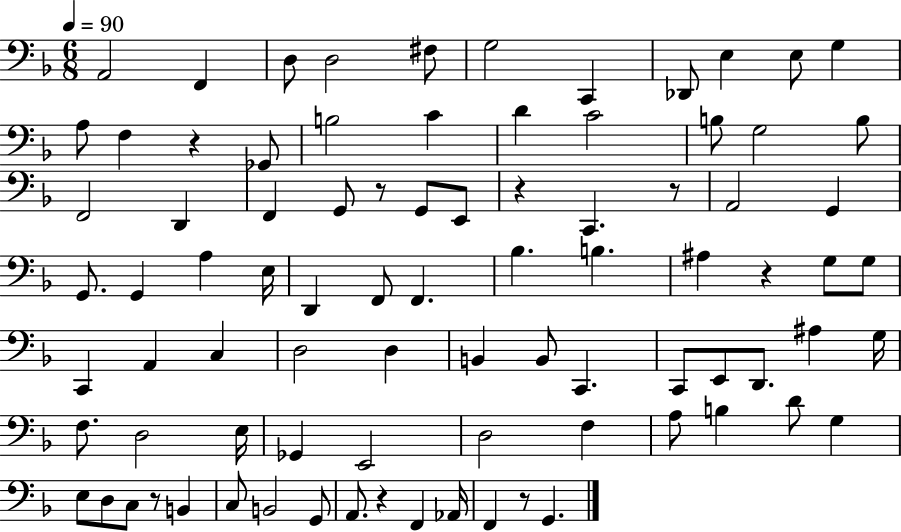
A2/h F2/q D3/e D3/h F#3/e G3/h C2/q Db2/e E3/q E3/e G3/q A3/e F3/q R/q Gb2/e B3/h C4/q D4/q C4/h B3/e G3/h B3/e F2/h D2/q F2/q G2/e R/e G2/e E2/e R/q C2/q. R/e A2/h G2/q G2/e. G2/q A3/q E3/s D2/q F2/e F2/q. Bb3/q. B3/q. A#3/q R/q G3/e G3/e C2/q A2/q C3/q D3/h D3/q B2/q B2/e C2/q. C2/e E2/e D2/e. A#3/q G3/s F3/e. D3/h E3/s Gb2/q E2/h D3/h F3/q A3/e B3/q D4/e G3/q E3/e D3/e C3/e R/e B2/q C3/e B2/h G2/e A2/e. R/q F2/q Ab2/s F2/q R/e G2/q.